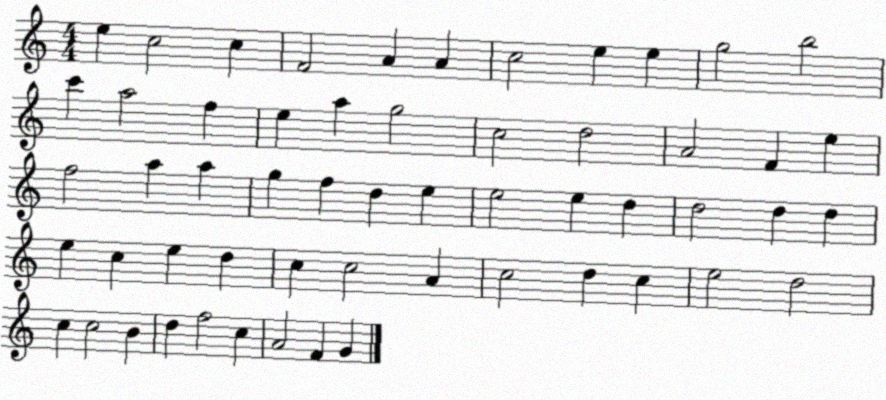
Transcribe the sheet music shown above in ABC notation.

X:1
T:
M:4/4
L:1/8
K:C
e2 c4 c2 | F4 A2 A2 | c4 e2 e2 | g4 b4 |
c'2 a4 f2 | e2 a2 g4 | c4 d4 | A4 F2 e2 |
f4 a2 a2 | g2 f2 d2 e2 | e4 e2 d2 | d4 d2 d2 |
e2 c2 e2 d2 | c2 c4 A2 | c4 d2 c2 | e4 d4 |
c2 c4 B2 | d2 f4 c2 | A4 F2 G2 |]